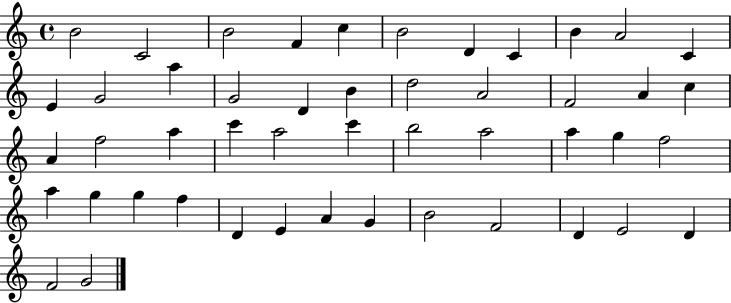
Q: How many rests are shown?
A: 0